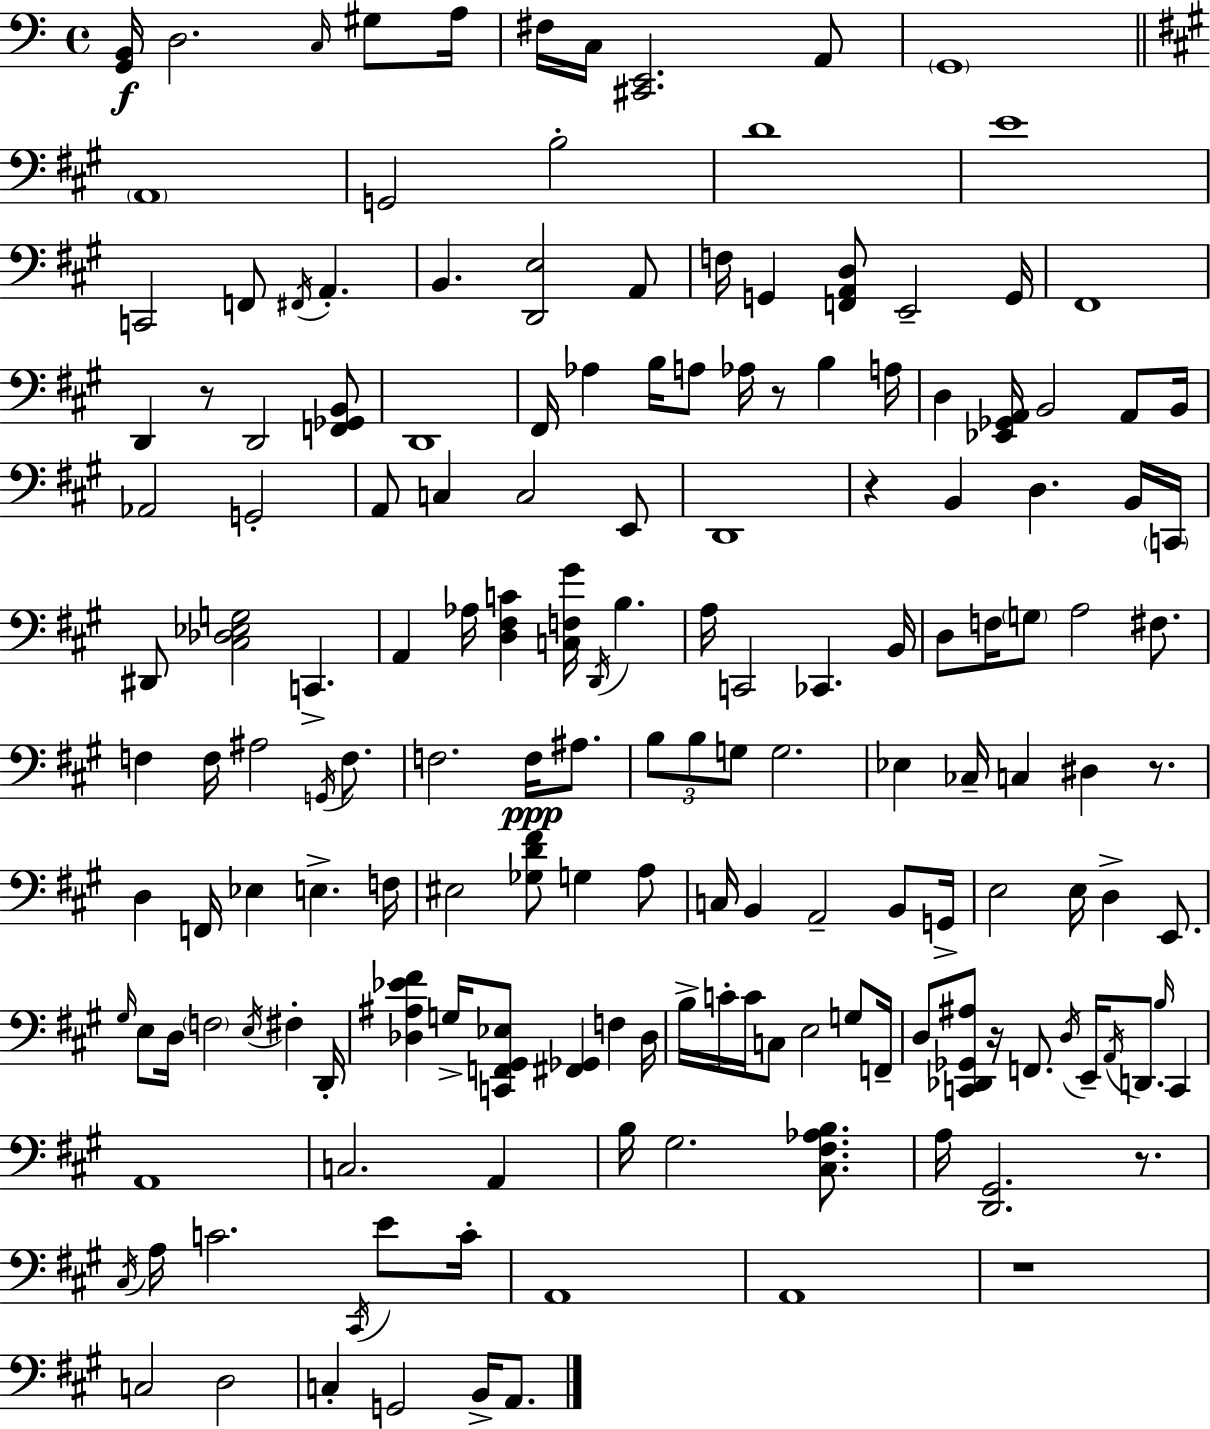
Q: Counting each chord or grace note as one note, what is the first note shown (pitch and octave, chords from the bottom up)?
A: [G2,B2]